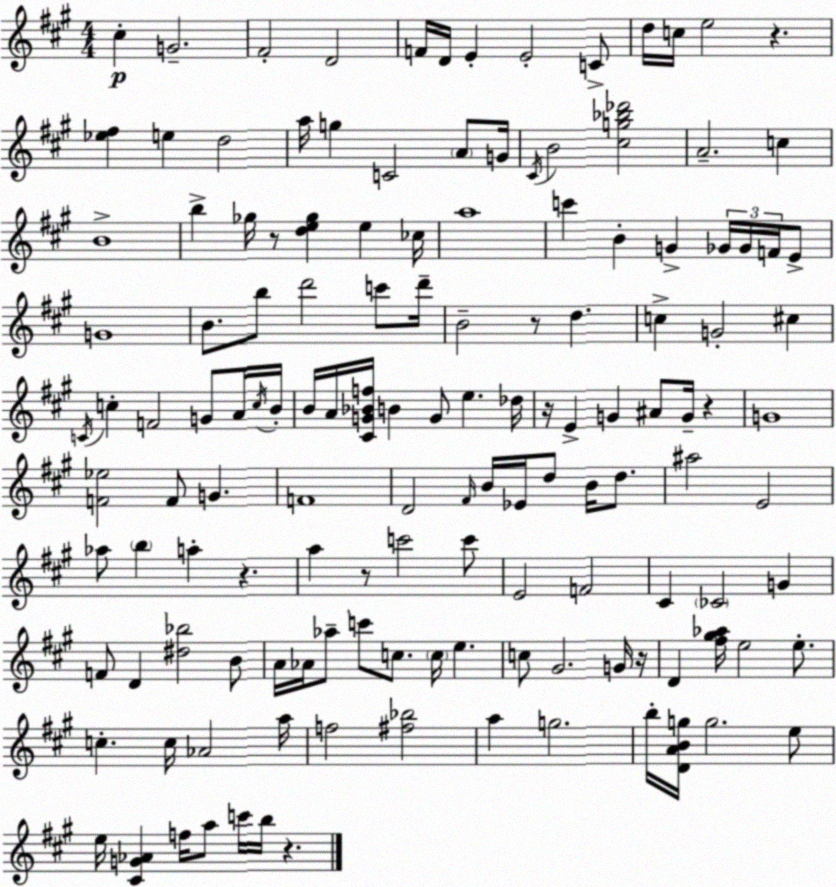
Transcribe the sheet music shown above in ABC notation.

X:1
T:
M:4/4
L:1/8
K:A
!p!.c2 !tenuto!=G6 | .F4 D4 | =F/2 D/2 .E2 .E4 !accent!=C | d/2 =c/2 e4 z3 |
[_ef]2 =e2 d4 | a/2 =g2 =C4 A =G/2 | {/C/2} B4 [c=g_b_d']4 | !tenuto!A6 =c2 |
!accent!B8 | !accent!b2 _g/2 z [de_g]2 e2 _c/2 | a8 | =c'2 .B2 !accent!=G2 (3_G/2 _G/2 =F/2 !accent!E |
=G8 | B3/2 b d'4 =c' !tenuto!d'/2 | !tenuto!B4 z d3 | !accent!=c2 .=G4 ^c2 |
{/=C/2} .=c2 =F4 =G A/2 {/=c/2} .B/2 | B/2 A/2 [C=G_B=f]/2 =B2 =G e3 _d/2 | z/2 !accent!E2 =G2 ^A !tenuto!=G/2 z2 | =G8 |
[=F_e]4 =F =G3 | =F8 | D4 {F/2} B/2 _E/2 d B/2 d3/2 | ^a4 E4 |
_a b2 .=a2 z3 | a2 z =c'4 =c' | E4 =F4 | C2 _C4 =G2 |
=F D2 [^d_b]4 =B | A/2 _A/2 !tenuto!_a =c' =c3/2 =c/2 e3 | =c G6 =G/2 z/2 | D2 [fg_a]/2 e4 .e3/2 |
.=c3 =c/2 _A4 =a/2 | =f4 [^f_b]4 | a2 =g6 | .b/2 [DAB=g]/2 =g6 e |
e/2 [C=G_A]2 =f/2 =a =c'/2 b/2 z3 |]